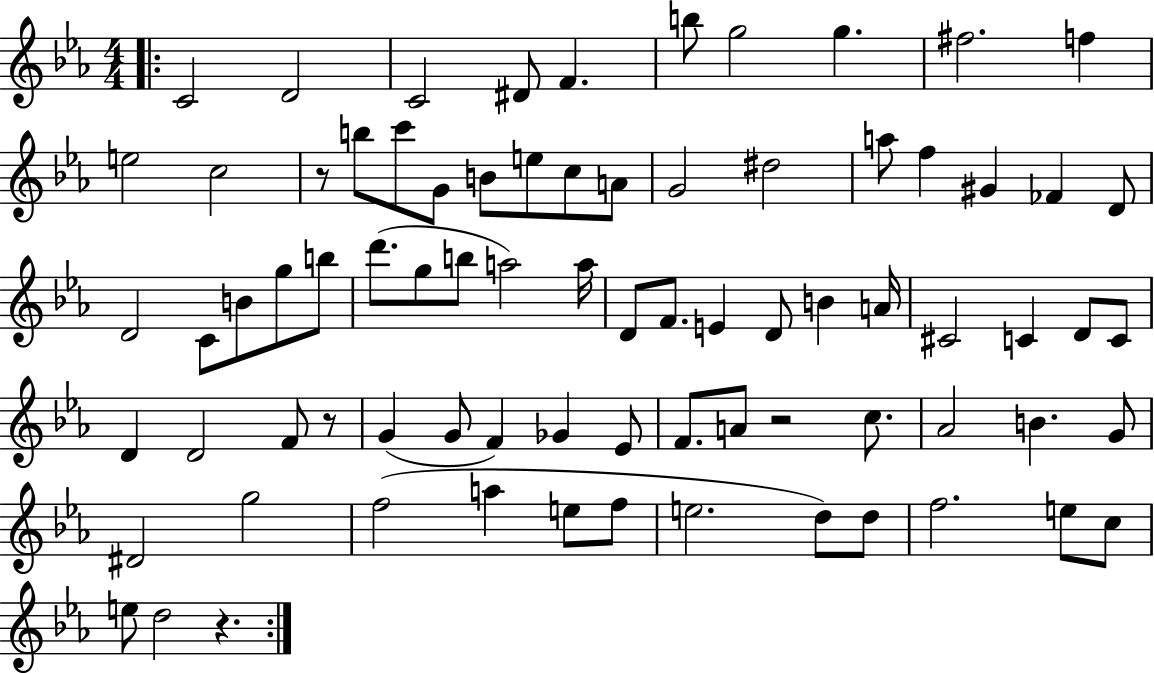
C4/h D4/h C4/h D#4/e F4/q. B5/e G5/h G5/q. F#5/h. F5/q E5/h C5/h R/e B5/e C6/e G4/e B4/e E5/e C5/e A4/e G4/h D#5/h A5/e F5/q G#4/q Fb4/q D4/e D4/h C4/e B4/e G5/e B5/e D6/e. G5/e B5/e A5/h A5/s D4/e F4/e. E4/q D4/e B4/q A4/s C#4/h C4/q D4/e C4/e D4/q D4/h F4/e R/e G4/q G4/e F4/q Gb4/q Eb4/e F4/e. A4/e R/h C5/e. Ab4/h B4/q. G4/e D#4/h G5/h F5/h A5/q E5/e F5/e E5/h. D5/e D5/e F5/h. E5/e C5/e E5/e D5/h R/q.